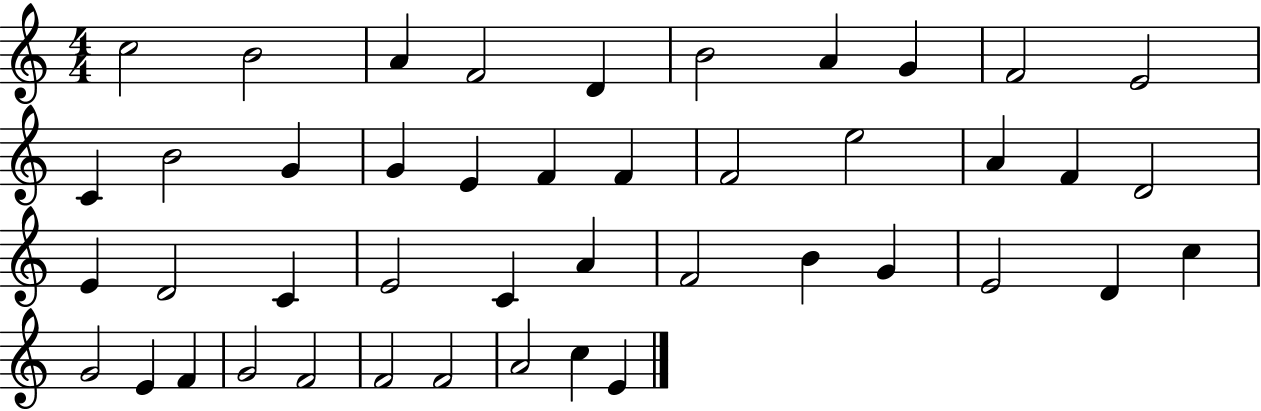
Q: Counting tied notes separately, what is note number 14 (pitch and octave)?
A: G4